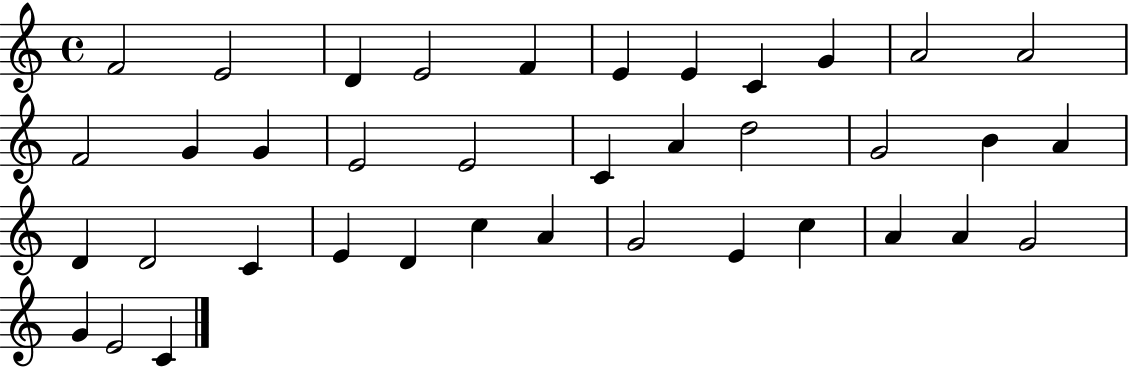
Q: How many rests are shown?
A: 0